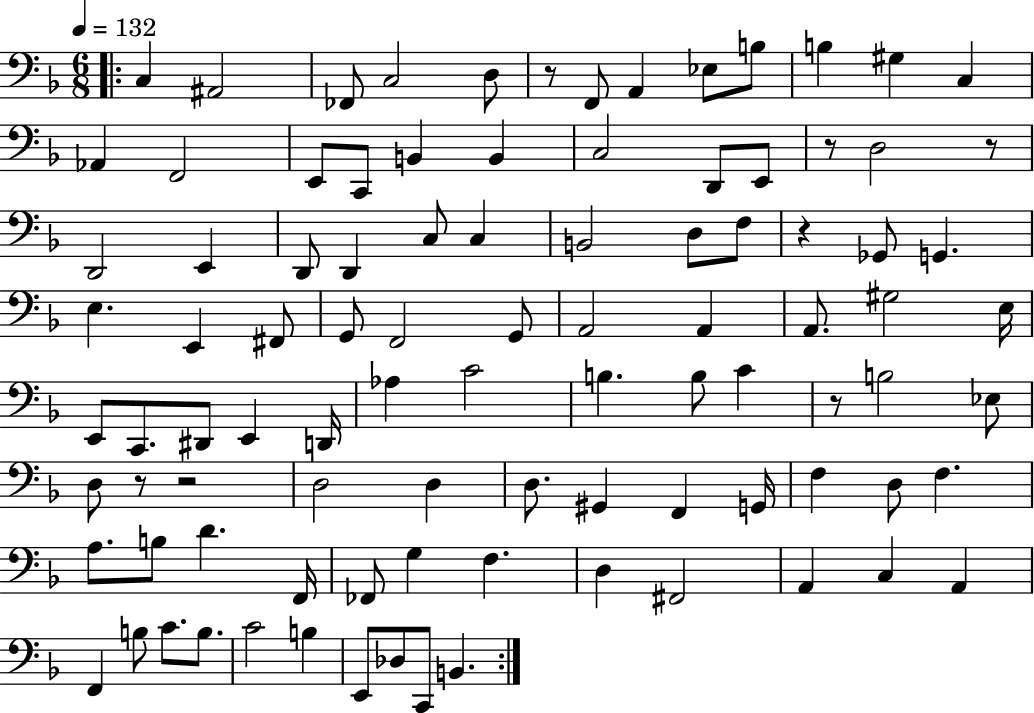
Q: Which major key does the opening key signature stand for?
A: F major